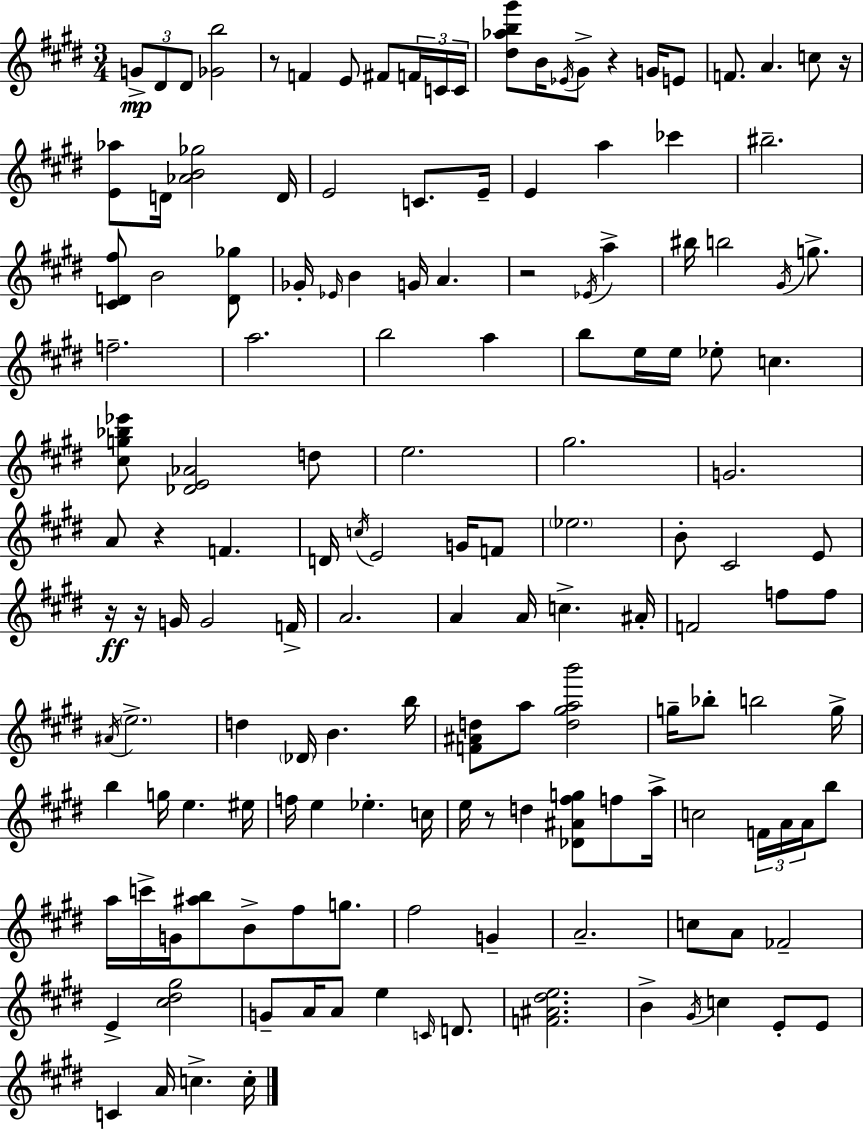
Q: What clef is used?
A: treble